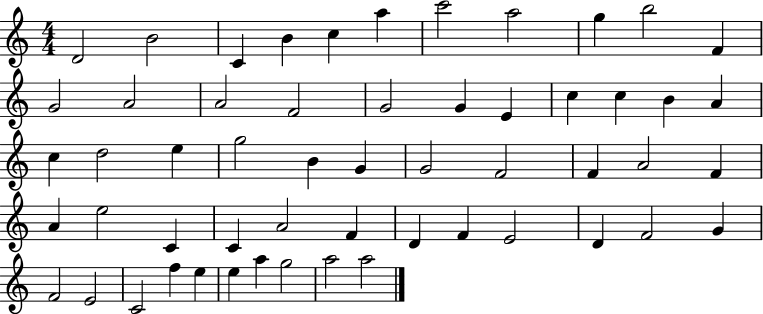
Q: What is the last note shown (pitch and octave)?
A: A5